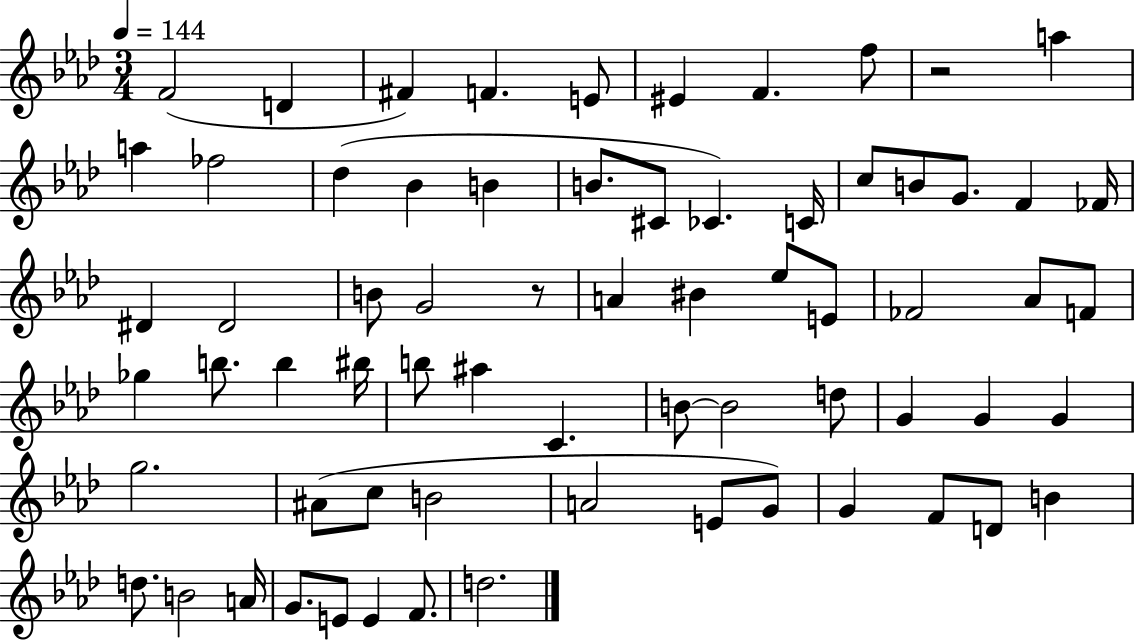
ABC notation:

X:1
T:
M:3/4
L:1/8
Q:1/4=144
K:Ab
(F4 =D2 | ^F2) =F3 =E | ^E2 F3 f | z4 =a2 |
=a2 _f4 | (d2 B2 =B2 | =B3/2 ^C _C3) =C/2 | c =B G3/2 F2 _F/2 |
^D2 ^D4 | =B G4 z | =A2 ^B2 e =E | _F4 A =F |
_g2 =b3/2 =b2 ^b/2 | =b ^a2 C3 | =B- =B4 =d | G2 G2 G2 |
g6 | (^A c =B4 | =A4 =E G) | G2 F =D =B2 |
=d3/2 =B4 =A/2 | G3/2 =E =E2 F3/2 | =d6 |]